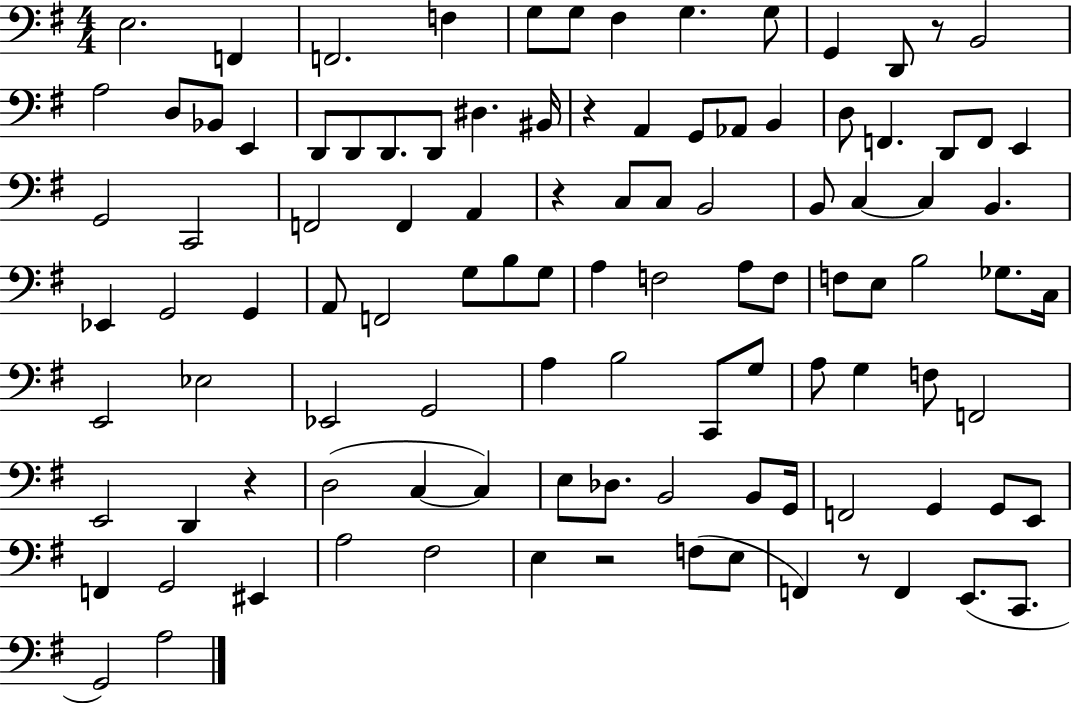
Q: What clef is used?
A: bass